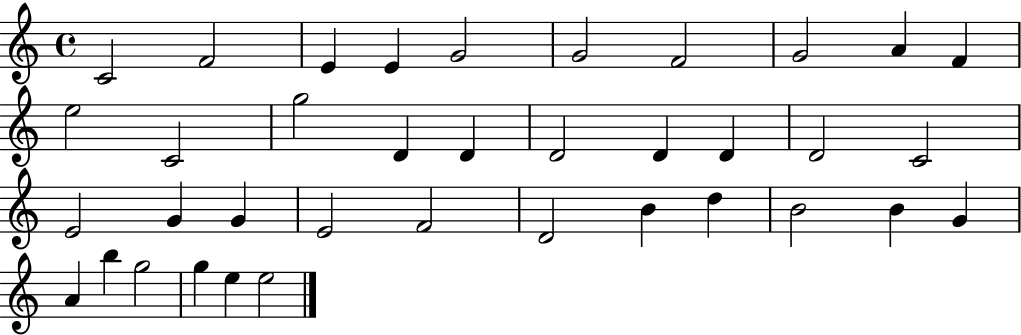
X:1
T:
M:C
L:1/8
K:C
C4 F4 | E2 E2 G4 | G4 F4 | G4 A2 F2 |
e4 C4 | g4 D2 D2 | D4 D2 D2 | D4 C4 |
E4 G2 G2 | E4 F4 | D4 B2 d2 | B4 B2 G2 |
A2 b2 g4 | g2 e2 e4 |]